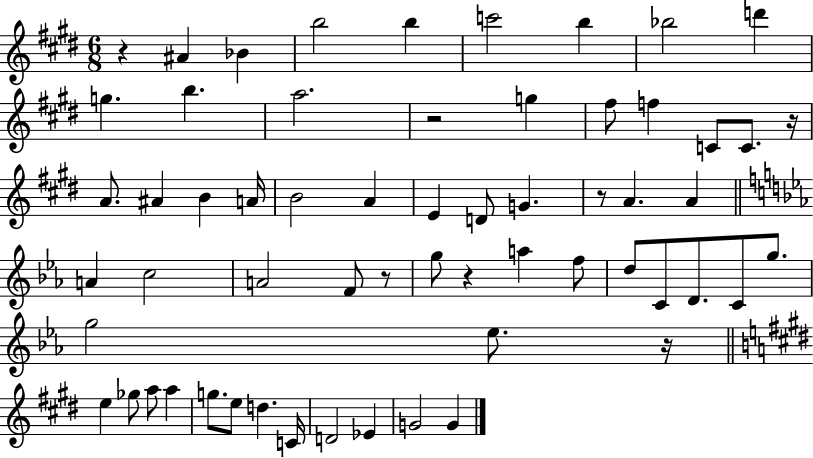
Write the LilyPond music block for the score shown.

{
  \clef treble
  \numericTimeSignature
  \time 6/8
  \key e \major
  r4 ais'4 bes'4 | b''2 b''4 | c'''2 b''4 | bes''2 d'''4 | \break g''4. b''4. | a''2. | r2 g''4 | fis''8 f''4 c'8 c'8. r16 | \break a'8. ais'4 b'4 a'16 | b'2 a'4 | e'4 d'8 g'4. | r8 a'4. a'4 | \break \bar "||" \break \key ees \major a'4 c''2 | a'2 f'8 r8 | g''8 r4 a''4 f''8 | d''8 c'8 d'8. c'8 g''8. | \break g''2 ees''8. r16 | \bar "||" \break \key e \major e''4 ges''8 a''8 a''4 | g''8. e''8 d''4. c'16 | d'2 ees'4 | g'2 g'4 | \break \bar "|."
}